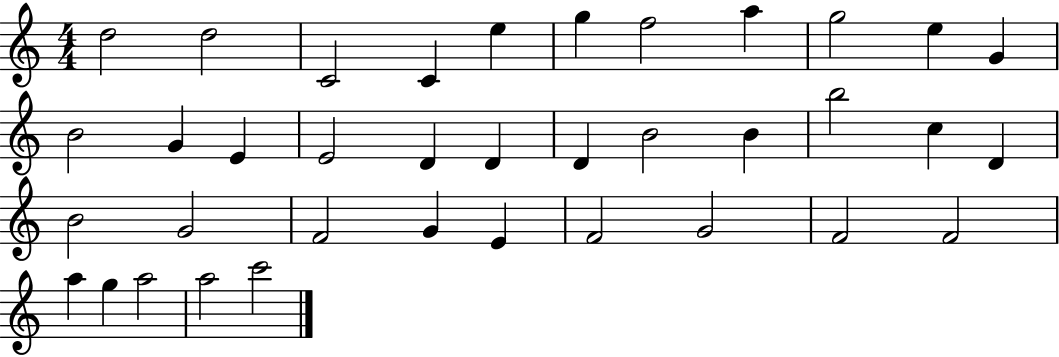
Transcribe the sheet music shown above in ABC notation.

X:1
T:
M:4/4
L:1/8
K:C
d4 d4 | C4 C2 e2 | g2 f4 a2 | g4 e2 G2 |
B4 G2 E2 | E4 D2 D2 | D2 B4 B2 | b4 c2 D2 |
B4 G4 | F4 G2 E2 | F4 G4 | F4 F4 |
a2 g2 a4 | a4 c'4 |]